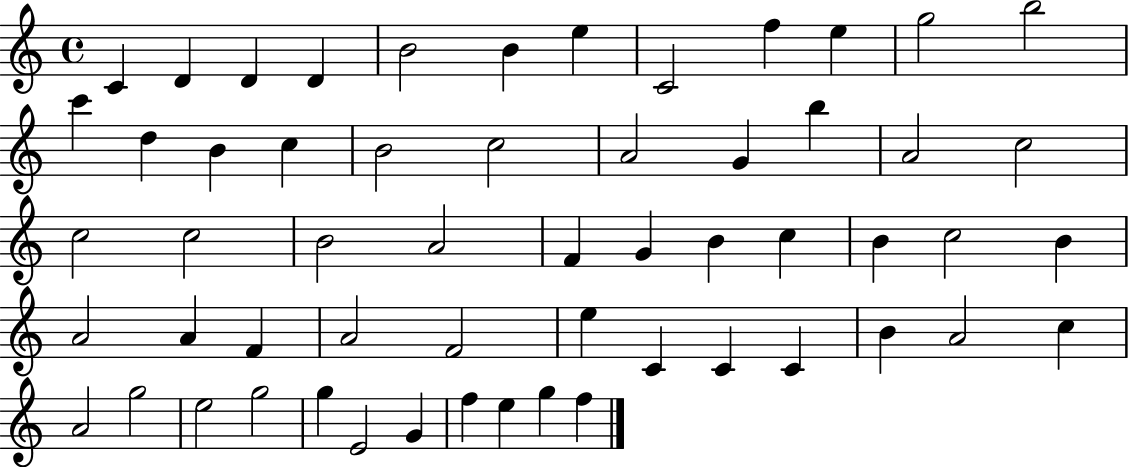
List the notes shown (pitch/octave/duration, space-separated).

C4/q D4/q D4/q D4/q B4/h B4/q E5/q C4/h F5/q E5/q G5/h B5/h C6/q D5/q B4/q C5/q B4/h C5/h A4/h G4/q B5/q A4/h C5/h C5/h C5/h B4/h A4/h F4/q G4/q B4/q C5/q B4/q C5/h B4/q A4/h A4/q F4/q A4/h F4/h E5/q C4/q C4/q C4/q B4/q A4/h C5/q A4/h G5/h E5/h G5/h G5/q E4/h G4/q F5/q E5/q G5/q F5/q